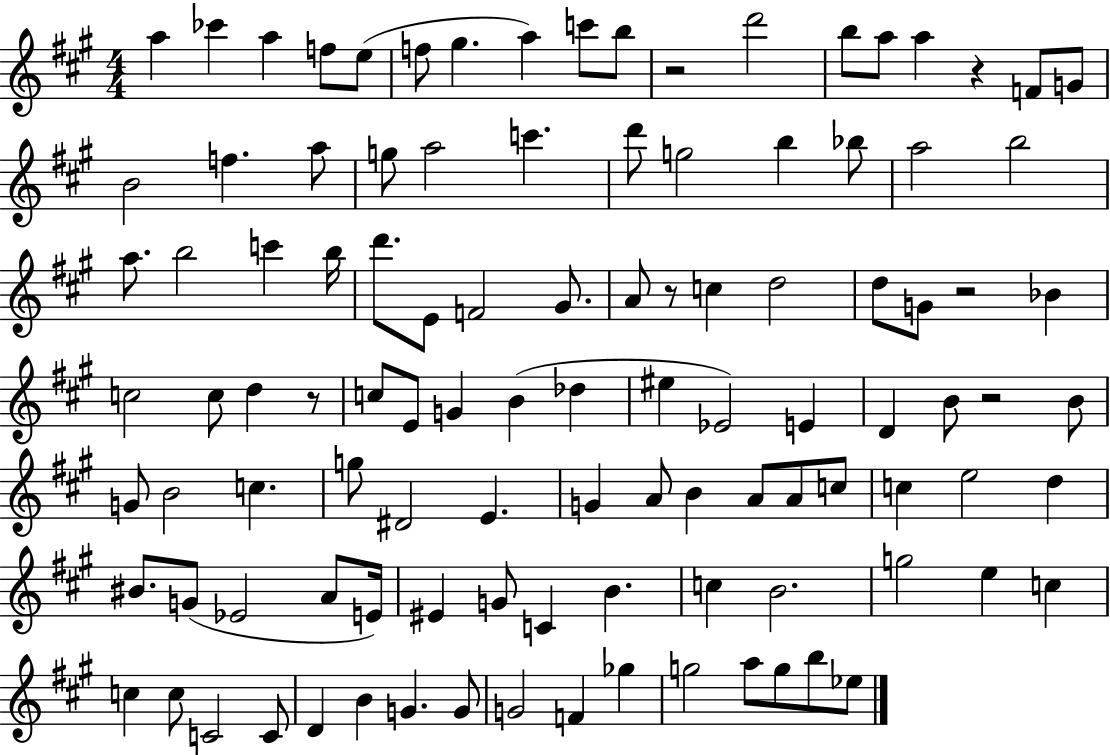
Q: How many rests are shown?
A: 6